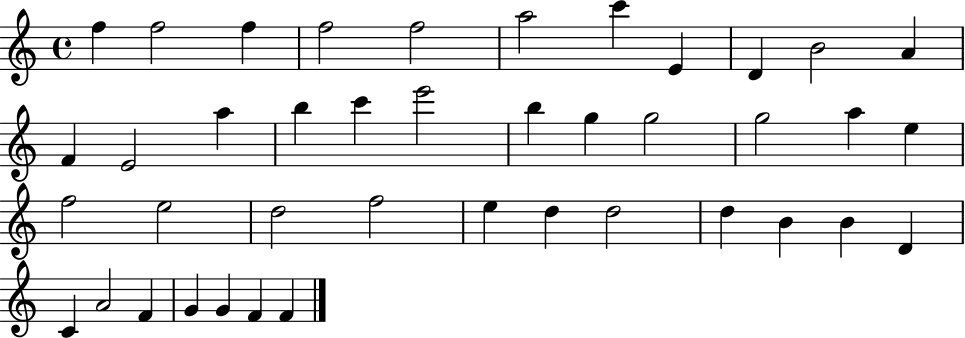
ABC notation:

X:1
T:
M:C
L:1/8
K:C
f2 f4 f2 | f4 f4 | a4 c'2 E2 | D2 B4 A2 |
F2 E4 a2 | b2 c'2 e'4 | b2 g2 g4 | g4 a2 e2 |
f4 e4 | d4 f4 | e2 d2 d4 | d2 B2 B2 D2 |
C2 A4 F2 | G2 G2 F2 F2 |]